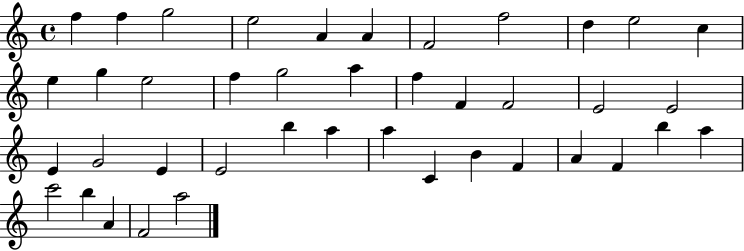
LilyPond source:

{
  \clef treble
  \time 4/4
  \defaultTimeSignature
  \key c \major
  f''4 f''4 g''2 | e''2 a'4 a'4 | f'2 f''2 | d''4 e''2 c''4 | \break e''4 g''4 e''2 | f''4 g''2 a''4 | f''4 f'4 f'2 | e'2 e'2 | \break e'4 g'2 e'4 | e'2 b''4 a''4 | a''4 c'4 b'4 f'4 | a'4 f'4 b''4 a''4 | \break c'''2 b''4 a'4 | f'2 a''2 | \bar "|."
}